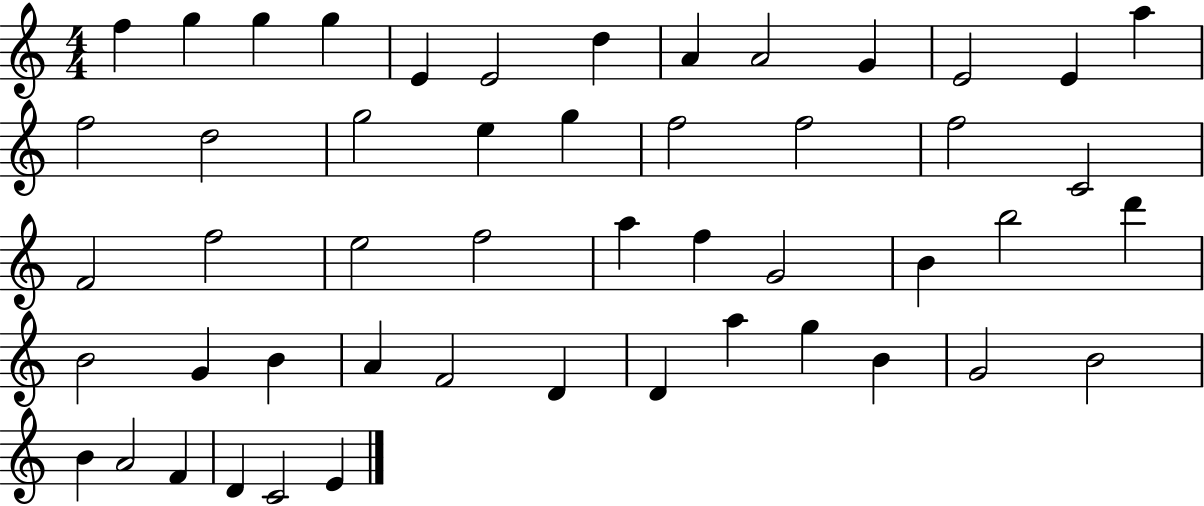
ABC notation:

X:1
T:
M:4/4
L:1/8
K:C
f2 g2 g2 g2 | E2 E4 d2 | A2 A4 G2 | E4 E2 a2 |
f4 d4 | g4 e2 g2 | f4 f4 | f4 C4 |
F4 f4 | e4 f4 | a2 f2 G4 | B2 b4 d'2 |
B4 G2 B2 | A2 F4 D2 | D2 a2 g2 B2 | G4 B4 |
B2 A4 F2 | D2 C4 E2 |]